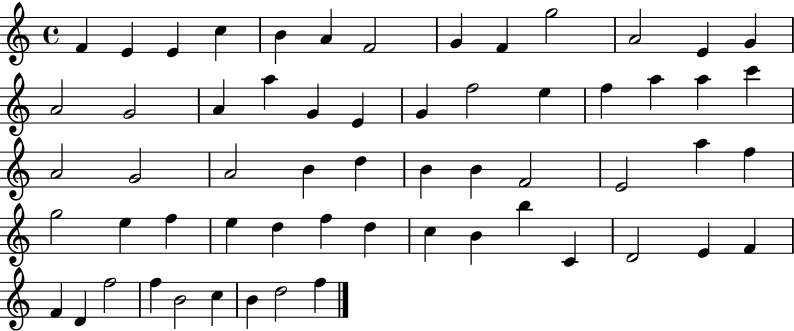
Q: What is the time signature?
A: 4/4